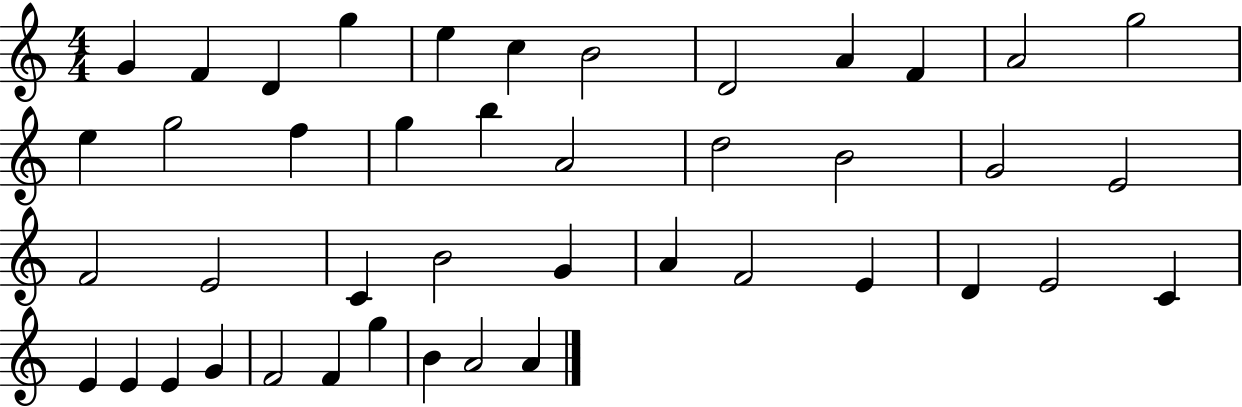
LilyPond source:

{
  \clef treble
  \numericTimeSignature
  \time 4/4
  \key c \major
  g'4 f'4 d'4 g''4 | e''4 c''4 b'2 | d'2 a'4 f'4 | a'2 g''2 | \break e''4 g''2 f''4 | g''4 b''4 a'2 | d''2 b'2 | g'2 e'2 | \break f'2 e'2 | c'4 b'2 g'4 | a'4 f'2 e'4 | d'4 e'2 c'4 | \break e'4 e'4 e'4 g'4 | f'2 f'4 g''4 | b'4 a'2 a'4 | \bar "|."
}